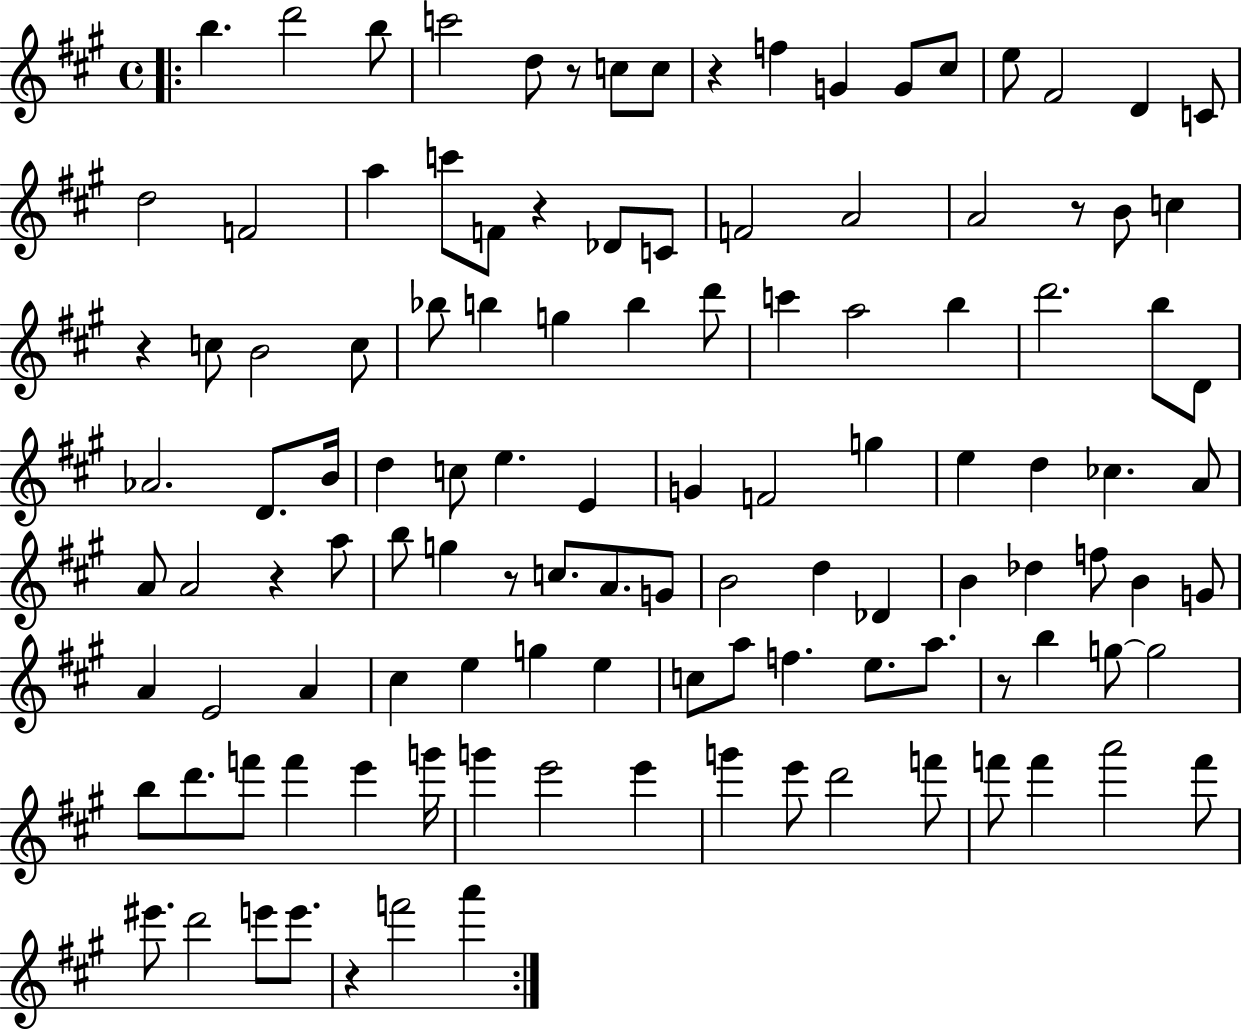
{
  \clef treble
  \time 4/4
  \defaultTimeSignature
  \key a \major
  \repeat volta 2 { \bar ".|:" b''4. d'''2 b''8 | c'''2 d''8 r8 c''8 c''8 | r4 f''4 g'4 g'8 cis''8 | e''8 fis'2 d'4 c'8 | \break d''2 f'2 | a''4 c'''8 f'8 r4 des'8 c'8 | f'2 a'2 | a'2 r8 b'8 c''4 | \break r4 c''8 b'2 c''8 | bes''8 b''4 g''4 b''4 d'''8 | c'''4 a''2 b''4 | d'''2. b''8 d'8 | \break aes'2. d'8. b'16 | d''4 c''8 e''4. e'4 | g'4 f'2 g''4 | e''4 d''4 ces''4. a'8 | \break a'8 a'2 r4 a''8 | b''8 g''4 r8 c''8. a'8. g'8 | b'2 d''4 des'4 | b'4 des''4 f''8 b'4 g'8 | \break a'4 e'2 a'4 | cis''4 e''4 g''4 e''4 | c''8 a''8 f''4. e''8. a''8. | r8 b''4 g''8~ g''2 | \break b''8 d'''8. f'''8 f'''4 e'''4 g'''16 | g'''4 e'''2 e'''4 | g'''4 e'''8 d'''2 f'''8 | f'''8 f'''4 a'''2 f'''8 | \break eis'''8. d'''2 e'''8 e'''8. | r4 f'''2 a'''4 | }
}